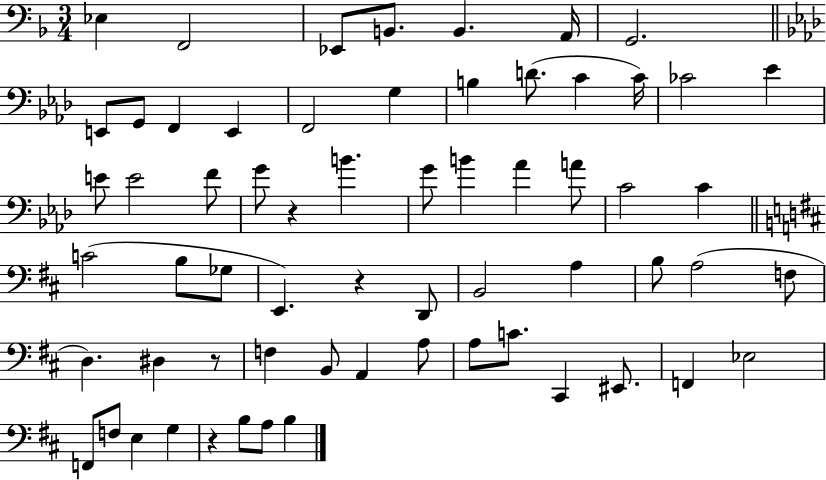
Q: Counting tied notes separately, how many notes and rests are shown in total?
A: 63